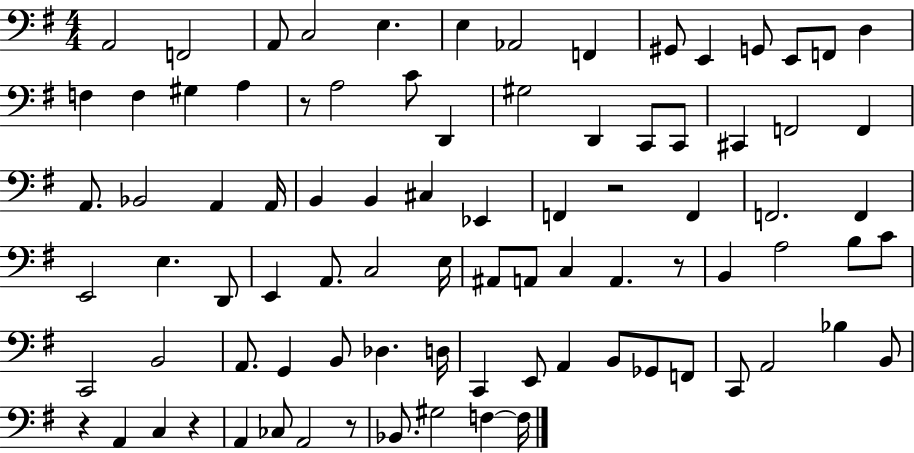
X:1
T:
M:4/4
L:1/8
K:G clef=bass
A,,4 =F,,4 | A,, C,4 E,3 | E,2 _A,,4 =F,,2 | ^G,, E,,2 =G,, E,, =F,, D,2 |
=F,2 =F,2 ^G,2 A,2 | z A,4 C D,,2 | ^G,4 D,,2 C,, C,, | ^C,,2 =F,,4 =F,,2 |
A,,3/2 _B,,4 A,,2 A,,/2 | B,,2 B,,2 ^C,2 _E,,2 | =F,,2 z4 =F,,2 | =F,,6 =F,,2 |
E,,4 E,3 D,, | E,,2 A,,3/2 C,4 E,/2 | ^A,, =A,, C,2 =A,,3 z | B,,2 A,4 B, C |
C,,4 B,,4 | A,,3/2 G,,2 B,, _D,3 =D,/2 | C,,2 E,, A,,2 B,, _G,, =F,, | C,, A,,4 _B,2 =B,, |
z2 A,,2 C,2 z2 | A,,2 _C, A,,4 z | _B,,3/2 ^G,4 =F,2- =F,/2 |]